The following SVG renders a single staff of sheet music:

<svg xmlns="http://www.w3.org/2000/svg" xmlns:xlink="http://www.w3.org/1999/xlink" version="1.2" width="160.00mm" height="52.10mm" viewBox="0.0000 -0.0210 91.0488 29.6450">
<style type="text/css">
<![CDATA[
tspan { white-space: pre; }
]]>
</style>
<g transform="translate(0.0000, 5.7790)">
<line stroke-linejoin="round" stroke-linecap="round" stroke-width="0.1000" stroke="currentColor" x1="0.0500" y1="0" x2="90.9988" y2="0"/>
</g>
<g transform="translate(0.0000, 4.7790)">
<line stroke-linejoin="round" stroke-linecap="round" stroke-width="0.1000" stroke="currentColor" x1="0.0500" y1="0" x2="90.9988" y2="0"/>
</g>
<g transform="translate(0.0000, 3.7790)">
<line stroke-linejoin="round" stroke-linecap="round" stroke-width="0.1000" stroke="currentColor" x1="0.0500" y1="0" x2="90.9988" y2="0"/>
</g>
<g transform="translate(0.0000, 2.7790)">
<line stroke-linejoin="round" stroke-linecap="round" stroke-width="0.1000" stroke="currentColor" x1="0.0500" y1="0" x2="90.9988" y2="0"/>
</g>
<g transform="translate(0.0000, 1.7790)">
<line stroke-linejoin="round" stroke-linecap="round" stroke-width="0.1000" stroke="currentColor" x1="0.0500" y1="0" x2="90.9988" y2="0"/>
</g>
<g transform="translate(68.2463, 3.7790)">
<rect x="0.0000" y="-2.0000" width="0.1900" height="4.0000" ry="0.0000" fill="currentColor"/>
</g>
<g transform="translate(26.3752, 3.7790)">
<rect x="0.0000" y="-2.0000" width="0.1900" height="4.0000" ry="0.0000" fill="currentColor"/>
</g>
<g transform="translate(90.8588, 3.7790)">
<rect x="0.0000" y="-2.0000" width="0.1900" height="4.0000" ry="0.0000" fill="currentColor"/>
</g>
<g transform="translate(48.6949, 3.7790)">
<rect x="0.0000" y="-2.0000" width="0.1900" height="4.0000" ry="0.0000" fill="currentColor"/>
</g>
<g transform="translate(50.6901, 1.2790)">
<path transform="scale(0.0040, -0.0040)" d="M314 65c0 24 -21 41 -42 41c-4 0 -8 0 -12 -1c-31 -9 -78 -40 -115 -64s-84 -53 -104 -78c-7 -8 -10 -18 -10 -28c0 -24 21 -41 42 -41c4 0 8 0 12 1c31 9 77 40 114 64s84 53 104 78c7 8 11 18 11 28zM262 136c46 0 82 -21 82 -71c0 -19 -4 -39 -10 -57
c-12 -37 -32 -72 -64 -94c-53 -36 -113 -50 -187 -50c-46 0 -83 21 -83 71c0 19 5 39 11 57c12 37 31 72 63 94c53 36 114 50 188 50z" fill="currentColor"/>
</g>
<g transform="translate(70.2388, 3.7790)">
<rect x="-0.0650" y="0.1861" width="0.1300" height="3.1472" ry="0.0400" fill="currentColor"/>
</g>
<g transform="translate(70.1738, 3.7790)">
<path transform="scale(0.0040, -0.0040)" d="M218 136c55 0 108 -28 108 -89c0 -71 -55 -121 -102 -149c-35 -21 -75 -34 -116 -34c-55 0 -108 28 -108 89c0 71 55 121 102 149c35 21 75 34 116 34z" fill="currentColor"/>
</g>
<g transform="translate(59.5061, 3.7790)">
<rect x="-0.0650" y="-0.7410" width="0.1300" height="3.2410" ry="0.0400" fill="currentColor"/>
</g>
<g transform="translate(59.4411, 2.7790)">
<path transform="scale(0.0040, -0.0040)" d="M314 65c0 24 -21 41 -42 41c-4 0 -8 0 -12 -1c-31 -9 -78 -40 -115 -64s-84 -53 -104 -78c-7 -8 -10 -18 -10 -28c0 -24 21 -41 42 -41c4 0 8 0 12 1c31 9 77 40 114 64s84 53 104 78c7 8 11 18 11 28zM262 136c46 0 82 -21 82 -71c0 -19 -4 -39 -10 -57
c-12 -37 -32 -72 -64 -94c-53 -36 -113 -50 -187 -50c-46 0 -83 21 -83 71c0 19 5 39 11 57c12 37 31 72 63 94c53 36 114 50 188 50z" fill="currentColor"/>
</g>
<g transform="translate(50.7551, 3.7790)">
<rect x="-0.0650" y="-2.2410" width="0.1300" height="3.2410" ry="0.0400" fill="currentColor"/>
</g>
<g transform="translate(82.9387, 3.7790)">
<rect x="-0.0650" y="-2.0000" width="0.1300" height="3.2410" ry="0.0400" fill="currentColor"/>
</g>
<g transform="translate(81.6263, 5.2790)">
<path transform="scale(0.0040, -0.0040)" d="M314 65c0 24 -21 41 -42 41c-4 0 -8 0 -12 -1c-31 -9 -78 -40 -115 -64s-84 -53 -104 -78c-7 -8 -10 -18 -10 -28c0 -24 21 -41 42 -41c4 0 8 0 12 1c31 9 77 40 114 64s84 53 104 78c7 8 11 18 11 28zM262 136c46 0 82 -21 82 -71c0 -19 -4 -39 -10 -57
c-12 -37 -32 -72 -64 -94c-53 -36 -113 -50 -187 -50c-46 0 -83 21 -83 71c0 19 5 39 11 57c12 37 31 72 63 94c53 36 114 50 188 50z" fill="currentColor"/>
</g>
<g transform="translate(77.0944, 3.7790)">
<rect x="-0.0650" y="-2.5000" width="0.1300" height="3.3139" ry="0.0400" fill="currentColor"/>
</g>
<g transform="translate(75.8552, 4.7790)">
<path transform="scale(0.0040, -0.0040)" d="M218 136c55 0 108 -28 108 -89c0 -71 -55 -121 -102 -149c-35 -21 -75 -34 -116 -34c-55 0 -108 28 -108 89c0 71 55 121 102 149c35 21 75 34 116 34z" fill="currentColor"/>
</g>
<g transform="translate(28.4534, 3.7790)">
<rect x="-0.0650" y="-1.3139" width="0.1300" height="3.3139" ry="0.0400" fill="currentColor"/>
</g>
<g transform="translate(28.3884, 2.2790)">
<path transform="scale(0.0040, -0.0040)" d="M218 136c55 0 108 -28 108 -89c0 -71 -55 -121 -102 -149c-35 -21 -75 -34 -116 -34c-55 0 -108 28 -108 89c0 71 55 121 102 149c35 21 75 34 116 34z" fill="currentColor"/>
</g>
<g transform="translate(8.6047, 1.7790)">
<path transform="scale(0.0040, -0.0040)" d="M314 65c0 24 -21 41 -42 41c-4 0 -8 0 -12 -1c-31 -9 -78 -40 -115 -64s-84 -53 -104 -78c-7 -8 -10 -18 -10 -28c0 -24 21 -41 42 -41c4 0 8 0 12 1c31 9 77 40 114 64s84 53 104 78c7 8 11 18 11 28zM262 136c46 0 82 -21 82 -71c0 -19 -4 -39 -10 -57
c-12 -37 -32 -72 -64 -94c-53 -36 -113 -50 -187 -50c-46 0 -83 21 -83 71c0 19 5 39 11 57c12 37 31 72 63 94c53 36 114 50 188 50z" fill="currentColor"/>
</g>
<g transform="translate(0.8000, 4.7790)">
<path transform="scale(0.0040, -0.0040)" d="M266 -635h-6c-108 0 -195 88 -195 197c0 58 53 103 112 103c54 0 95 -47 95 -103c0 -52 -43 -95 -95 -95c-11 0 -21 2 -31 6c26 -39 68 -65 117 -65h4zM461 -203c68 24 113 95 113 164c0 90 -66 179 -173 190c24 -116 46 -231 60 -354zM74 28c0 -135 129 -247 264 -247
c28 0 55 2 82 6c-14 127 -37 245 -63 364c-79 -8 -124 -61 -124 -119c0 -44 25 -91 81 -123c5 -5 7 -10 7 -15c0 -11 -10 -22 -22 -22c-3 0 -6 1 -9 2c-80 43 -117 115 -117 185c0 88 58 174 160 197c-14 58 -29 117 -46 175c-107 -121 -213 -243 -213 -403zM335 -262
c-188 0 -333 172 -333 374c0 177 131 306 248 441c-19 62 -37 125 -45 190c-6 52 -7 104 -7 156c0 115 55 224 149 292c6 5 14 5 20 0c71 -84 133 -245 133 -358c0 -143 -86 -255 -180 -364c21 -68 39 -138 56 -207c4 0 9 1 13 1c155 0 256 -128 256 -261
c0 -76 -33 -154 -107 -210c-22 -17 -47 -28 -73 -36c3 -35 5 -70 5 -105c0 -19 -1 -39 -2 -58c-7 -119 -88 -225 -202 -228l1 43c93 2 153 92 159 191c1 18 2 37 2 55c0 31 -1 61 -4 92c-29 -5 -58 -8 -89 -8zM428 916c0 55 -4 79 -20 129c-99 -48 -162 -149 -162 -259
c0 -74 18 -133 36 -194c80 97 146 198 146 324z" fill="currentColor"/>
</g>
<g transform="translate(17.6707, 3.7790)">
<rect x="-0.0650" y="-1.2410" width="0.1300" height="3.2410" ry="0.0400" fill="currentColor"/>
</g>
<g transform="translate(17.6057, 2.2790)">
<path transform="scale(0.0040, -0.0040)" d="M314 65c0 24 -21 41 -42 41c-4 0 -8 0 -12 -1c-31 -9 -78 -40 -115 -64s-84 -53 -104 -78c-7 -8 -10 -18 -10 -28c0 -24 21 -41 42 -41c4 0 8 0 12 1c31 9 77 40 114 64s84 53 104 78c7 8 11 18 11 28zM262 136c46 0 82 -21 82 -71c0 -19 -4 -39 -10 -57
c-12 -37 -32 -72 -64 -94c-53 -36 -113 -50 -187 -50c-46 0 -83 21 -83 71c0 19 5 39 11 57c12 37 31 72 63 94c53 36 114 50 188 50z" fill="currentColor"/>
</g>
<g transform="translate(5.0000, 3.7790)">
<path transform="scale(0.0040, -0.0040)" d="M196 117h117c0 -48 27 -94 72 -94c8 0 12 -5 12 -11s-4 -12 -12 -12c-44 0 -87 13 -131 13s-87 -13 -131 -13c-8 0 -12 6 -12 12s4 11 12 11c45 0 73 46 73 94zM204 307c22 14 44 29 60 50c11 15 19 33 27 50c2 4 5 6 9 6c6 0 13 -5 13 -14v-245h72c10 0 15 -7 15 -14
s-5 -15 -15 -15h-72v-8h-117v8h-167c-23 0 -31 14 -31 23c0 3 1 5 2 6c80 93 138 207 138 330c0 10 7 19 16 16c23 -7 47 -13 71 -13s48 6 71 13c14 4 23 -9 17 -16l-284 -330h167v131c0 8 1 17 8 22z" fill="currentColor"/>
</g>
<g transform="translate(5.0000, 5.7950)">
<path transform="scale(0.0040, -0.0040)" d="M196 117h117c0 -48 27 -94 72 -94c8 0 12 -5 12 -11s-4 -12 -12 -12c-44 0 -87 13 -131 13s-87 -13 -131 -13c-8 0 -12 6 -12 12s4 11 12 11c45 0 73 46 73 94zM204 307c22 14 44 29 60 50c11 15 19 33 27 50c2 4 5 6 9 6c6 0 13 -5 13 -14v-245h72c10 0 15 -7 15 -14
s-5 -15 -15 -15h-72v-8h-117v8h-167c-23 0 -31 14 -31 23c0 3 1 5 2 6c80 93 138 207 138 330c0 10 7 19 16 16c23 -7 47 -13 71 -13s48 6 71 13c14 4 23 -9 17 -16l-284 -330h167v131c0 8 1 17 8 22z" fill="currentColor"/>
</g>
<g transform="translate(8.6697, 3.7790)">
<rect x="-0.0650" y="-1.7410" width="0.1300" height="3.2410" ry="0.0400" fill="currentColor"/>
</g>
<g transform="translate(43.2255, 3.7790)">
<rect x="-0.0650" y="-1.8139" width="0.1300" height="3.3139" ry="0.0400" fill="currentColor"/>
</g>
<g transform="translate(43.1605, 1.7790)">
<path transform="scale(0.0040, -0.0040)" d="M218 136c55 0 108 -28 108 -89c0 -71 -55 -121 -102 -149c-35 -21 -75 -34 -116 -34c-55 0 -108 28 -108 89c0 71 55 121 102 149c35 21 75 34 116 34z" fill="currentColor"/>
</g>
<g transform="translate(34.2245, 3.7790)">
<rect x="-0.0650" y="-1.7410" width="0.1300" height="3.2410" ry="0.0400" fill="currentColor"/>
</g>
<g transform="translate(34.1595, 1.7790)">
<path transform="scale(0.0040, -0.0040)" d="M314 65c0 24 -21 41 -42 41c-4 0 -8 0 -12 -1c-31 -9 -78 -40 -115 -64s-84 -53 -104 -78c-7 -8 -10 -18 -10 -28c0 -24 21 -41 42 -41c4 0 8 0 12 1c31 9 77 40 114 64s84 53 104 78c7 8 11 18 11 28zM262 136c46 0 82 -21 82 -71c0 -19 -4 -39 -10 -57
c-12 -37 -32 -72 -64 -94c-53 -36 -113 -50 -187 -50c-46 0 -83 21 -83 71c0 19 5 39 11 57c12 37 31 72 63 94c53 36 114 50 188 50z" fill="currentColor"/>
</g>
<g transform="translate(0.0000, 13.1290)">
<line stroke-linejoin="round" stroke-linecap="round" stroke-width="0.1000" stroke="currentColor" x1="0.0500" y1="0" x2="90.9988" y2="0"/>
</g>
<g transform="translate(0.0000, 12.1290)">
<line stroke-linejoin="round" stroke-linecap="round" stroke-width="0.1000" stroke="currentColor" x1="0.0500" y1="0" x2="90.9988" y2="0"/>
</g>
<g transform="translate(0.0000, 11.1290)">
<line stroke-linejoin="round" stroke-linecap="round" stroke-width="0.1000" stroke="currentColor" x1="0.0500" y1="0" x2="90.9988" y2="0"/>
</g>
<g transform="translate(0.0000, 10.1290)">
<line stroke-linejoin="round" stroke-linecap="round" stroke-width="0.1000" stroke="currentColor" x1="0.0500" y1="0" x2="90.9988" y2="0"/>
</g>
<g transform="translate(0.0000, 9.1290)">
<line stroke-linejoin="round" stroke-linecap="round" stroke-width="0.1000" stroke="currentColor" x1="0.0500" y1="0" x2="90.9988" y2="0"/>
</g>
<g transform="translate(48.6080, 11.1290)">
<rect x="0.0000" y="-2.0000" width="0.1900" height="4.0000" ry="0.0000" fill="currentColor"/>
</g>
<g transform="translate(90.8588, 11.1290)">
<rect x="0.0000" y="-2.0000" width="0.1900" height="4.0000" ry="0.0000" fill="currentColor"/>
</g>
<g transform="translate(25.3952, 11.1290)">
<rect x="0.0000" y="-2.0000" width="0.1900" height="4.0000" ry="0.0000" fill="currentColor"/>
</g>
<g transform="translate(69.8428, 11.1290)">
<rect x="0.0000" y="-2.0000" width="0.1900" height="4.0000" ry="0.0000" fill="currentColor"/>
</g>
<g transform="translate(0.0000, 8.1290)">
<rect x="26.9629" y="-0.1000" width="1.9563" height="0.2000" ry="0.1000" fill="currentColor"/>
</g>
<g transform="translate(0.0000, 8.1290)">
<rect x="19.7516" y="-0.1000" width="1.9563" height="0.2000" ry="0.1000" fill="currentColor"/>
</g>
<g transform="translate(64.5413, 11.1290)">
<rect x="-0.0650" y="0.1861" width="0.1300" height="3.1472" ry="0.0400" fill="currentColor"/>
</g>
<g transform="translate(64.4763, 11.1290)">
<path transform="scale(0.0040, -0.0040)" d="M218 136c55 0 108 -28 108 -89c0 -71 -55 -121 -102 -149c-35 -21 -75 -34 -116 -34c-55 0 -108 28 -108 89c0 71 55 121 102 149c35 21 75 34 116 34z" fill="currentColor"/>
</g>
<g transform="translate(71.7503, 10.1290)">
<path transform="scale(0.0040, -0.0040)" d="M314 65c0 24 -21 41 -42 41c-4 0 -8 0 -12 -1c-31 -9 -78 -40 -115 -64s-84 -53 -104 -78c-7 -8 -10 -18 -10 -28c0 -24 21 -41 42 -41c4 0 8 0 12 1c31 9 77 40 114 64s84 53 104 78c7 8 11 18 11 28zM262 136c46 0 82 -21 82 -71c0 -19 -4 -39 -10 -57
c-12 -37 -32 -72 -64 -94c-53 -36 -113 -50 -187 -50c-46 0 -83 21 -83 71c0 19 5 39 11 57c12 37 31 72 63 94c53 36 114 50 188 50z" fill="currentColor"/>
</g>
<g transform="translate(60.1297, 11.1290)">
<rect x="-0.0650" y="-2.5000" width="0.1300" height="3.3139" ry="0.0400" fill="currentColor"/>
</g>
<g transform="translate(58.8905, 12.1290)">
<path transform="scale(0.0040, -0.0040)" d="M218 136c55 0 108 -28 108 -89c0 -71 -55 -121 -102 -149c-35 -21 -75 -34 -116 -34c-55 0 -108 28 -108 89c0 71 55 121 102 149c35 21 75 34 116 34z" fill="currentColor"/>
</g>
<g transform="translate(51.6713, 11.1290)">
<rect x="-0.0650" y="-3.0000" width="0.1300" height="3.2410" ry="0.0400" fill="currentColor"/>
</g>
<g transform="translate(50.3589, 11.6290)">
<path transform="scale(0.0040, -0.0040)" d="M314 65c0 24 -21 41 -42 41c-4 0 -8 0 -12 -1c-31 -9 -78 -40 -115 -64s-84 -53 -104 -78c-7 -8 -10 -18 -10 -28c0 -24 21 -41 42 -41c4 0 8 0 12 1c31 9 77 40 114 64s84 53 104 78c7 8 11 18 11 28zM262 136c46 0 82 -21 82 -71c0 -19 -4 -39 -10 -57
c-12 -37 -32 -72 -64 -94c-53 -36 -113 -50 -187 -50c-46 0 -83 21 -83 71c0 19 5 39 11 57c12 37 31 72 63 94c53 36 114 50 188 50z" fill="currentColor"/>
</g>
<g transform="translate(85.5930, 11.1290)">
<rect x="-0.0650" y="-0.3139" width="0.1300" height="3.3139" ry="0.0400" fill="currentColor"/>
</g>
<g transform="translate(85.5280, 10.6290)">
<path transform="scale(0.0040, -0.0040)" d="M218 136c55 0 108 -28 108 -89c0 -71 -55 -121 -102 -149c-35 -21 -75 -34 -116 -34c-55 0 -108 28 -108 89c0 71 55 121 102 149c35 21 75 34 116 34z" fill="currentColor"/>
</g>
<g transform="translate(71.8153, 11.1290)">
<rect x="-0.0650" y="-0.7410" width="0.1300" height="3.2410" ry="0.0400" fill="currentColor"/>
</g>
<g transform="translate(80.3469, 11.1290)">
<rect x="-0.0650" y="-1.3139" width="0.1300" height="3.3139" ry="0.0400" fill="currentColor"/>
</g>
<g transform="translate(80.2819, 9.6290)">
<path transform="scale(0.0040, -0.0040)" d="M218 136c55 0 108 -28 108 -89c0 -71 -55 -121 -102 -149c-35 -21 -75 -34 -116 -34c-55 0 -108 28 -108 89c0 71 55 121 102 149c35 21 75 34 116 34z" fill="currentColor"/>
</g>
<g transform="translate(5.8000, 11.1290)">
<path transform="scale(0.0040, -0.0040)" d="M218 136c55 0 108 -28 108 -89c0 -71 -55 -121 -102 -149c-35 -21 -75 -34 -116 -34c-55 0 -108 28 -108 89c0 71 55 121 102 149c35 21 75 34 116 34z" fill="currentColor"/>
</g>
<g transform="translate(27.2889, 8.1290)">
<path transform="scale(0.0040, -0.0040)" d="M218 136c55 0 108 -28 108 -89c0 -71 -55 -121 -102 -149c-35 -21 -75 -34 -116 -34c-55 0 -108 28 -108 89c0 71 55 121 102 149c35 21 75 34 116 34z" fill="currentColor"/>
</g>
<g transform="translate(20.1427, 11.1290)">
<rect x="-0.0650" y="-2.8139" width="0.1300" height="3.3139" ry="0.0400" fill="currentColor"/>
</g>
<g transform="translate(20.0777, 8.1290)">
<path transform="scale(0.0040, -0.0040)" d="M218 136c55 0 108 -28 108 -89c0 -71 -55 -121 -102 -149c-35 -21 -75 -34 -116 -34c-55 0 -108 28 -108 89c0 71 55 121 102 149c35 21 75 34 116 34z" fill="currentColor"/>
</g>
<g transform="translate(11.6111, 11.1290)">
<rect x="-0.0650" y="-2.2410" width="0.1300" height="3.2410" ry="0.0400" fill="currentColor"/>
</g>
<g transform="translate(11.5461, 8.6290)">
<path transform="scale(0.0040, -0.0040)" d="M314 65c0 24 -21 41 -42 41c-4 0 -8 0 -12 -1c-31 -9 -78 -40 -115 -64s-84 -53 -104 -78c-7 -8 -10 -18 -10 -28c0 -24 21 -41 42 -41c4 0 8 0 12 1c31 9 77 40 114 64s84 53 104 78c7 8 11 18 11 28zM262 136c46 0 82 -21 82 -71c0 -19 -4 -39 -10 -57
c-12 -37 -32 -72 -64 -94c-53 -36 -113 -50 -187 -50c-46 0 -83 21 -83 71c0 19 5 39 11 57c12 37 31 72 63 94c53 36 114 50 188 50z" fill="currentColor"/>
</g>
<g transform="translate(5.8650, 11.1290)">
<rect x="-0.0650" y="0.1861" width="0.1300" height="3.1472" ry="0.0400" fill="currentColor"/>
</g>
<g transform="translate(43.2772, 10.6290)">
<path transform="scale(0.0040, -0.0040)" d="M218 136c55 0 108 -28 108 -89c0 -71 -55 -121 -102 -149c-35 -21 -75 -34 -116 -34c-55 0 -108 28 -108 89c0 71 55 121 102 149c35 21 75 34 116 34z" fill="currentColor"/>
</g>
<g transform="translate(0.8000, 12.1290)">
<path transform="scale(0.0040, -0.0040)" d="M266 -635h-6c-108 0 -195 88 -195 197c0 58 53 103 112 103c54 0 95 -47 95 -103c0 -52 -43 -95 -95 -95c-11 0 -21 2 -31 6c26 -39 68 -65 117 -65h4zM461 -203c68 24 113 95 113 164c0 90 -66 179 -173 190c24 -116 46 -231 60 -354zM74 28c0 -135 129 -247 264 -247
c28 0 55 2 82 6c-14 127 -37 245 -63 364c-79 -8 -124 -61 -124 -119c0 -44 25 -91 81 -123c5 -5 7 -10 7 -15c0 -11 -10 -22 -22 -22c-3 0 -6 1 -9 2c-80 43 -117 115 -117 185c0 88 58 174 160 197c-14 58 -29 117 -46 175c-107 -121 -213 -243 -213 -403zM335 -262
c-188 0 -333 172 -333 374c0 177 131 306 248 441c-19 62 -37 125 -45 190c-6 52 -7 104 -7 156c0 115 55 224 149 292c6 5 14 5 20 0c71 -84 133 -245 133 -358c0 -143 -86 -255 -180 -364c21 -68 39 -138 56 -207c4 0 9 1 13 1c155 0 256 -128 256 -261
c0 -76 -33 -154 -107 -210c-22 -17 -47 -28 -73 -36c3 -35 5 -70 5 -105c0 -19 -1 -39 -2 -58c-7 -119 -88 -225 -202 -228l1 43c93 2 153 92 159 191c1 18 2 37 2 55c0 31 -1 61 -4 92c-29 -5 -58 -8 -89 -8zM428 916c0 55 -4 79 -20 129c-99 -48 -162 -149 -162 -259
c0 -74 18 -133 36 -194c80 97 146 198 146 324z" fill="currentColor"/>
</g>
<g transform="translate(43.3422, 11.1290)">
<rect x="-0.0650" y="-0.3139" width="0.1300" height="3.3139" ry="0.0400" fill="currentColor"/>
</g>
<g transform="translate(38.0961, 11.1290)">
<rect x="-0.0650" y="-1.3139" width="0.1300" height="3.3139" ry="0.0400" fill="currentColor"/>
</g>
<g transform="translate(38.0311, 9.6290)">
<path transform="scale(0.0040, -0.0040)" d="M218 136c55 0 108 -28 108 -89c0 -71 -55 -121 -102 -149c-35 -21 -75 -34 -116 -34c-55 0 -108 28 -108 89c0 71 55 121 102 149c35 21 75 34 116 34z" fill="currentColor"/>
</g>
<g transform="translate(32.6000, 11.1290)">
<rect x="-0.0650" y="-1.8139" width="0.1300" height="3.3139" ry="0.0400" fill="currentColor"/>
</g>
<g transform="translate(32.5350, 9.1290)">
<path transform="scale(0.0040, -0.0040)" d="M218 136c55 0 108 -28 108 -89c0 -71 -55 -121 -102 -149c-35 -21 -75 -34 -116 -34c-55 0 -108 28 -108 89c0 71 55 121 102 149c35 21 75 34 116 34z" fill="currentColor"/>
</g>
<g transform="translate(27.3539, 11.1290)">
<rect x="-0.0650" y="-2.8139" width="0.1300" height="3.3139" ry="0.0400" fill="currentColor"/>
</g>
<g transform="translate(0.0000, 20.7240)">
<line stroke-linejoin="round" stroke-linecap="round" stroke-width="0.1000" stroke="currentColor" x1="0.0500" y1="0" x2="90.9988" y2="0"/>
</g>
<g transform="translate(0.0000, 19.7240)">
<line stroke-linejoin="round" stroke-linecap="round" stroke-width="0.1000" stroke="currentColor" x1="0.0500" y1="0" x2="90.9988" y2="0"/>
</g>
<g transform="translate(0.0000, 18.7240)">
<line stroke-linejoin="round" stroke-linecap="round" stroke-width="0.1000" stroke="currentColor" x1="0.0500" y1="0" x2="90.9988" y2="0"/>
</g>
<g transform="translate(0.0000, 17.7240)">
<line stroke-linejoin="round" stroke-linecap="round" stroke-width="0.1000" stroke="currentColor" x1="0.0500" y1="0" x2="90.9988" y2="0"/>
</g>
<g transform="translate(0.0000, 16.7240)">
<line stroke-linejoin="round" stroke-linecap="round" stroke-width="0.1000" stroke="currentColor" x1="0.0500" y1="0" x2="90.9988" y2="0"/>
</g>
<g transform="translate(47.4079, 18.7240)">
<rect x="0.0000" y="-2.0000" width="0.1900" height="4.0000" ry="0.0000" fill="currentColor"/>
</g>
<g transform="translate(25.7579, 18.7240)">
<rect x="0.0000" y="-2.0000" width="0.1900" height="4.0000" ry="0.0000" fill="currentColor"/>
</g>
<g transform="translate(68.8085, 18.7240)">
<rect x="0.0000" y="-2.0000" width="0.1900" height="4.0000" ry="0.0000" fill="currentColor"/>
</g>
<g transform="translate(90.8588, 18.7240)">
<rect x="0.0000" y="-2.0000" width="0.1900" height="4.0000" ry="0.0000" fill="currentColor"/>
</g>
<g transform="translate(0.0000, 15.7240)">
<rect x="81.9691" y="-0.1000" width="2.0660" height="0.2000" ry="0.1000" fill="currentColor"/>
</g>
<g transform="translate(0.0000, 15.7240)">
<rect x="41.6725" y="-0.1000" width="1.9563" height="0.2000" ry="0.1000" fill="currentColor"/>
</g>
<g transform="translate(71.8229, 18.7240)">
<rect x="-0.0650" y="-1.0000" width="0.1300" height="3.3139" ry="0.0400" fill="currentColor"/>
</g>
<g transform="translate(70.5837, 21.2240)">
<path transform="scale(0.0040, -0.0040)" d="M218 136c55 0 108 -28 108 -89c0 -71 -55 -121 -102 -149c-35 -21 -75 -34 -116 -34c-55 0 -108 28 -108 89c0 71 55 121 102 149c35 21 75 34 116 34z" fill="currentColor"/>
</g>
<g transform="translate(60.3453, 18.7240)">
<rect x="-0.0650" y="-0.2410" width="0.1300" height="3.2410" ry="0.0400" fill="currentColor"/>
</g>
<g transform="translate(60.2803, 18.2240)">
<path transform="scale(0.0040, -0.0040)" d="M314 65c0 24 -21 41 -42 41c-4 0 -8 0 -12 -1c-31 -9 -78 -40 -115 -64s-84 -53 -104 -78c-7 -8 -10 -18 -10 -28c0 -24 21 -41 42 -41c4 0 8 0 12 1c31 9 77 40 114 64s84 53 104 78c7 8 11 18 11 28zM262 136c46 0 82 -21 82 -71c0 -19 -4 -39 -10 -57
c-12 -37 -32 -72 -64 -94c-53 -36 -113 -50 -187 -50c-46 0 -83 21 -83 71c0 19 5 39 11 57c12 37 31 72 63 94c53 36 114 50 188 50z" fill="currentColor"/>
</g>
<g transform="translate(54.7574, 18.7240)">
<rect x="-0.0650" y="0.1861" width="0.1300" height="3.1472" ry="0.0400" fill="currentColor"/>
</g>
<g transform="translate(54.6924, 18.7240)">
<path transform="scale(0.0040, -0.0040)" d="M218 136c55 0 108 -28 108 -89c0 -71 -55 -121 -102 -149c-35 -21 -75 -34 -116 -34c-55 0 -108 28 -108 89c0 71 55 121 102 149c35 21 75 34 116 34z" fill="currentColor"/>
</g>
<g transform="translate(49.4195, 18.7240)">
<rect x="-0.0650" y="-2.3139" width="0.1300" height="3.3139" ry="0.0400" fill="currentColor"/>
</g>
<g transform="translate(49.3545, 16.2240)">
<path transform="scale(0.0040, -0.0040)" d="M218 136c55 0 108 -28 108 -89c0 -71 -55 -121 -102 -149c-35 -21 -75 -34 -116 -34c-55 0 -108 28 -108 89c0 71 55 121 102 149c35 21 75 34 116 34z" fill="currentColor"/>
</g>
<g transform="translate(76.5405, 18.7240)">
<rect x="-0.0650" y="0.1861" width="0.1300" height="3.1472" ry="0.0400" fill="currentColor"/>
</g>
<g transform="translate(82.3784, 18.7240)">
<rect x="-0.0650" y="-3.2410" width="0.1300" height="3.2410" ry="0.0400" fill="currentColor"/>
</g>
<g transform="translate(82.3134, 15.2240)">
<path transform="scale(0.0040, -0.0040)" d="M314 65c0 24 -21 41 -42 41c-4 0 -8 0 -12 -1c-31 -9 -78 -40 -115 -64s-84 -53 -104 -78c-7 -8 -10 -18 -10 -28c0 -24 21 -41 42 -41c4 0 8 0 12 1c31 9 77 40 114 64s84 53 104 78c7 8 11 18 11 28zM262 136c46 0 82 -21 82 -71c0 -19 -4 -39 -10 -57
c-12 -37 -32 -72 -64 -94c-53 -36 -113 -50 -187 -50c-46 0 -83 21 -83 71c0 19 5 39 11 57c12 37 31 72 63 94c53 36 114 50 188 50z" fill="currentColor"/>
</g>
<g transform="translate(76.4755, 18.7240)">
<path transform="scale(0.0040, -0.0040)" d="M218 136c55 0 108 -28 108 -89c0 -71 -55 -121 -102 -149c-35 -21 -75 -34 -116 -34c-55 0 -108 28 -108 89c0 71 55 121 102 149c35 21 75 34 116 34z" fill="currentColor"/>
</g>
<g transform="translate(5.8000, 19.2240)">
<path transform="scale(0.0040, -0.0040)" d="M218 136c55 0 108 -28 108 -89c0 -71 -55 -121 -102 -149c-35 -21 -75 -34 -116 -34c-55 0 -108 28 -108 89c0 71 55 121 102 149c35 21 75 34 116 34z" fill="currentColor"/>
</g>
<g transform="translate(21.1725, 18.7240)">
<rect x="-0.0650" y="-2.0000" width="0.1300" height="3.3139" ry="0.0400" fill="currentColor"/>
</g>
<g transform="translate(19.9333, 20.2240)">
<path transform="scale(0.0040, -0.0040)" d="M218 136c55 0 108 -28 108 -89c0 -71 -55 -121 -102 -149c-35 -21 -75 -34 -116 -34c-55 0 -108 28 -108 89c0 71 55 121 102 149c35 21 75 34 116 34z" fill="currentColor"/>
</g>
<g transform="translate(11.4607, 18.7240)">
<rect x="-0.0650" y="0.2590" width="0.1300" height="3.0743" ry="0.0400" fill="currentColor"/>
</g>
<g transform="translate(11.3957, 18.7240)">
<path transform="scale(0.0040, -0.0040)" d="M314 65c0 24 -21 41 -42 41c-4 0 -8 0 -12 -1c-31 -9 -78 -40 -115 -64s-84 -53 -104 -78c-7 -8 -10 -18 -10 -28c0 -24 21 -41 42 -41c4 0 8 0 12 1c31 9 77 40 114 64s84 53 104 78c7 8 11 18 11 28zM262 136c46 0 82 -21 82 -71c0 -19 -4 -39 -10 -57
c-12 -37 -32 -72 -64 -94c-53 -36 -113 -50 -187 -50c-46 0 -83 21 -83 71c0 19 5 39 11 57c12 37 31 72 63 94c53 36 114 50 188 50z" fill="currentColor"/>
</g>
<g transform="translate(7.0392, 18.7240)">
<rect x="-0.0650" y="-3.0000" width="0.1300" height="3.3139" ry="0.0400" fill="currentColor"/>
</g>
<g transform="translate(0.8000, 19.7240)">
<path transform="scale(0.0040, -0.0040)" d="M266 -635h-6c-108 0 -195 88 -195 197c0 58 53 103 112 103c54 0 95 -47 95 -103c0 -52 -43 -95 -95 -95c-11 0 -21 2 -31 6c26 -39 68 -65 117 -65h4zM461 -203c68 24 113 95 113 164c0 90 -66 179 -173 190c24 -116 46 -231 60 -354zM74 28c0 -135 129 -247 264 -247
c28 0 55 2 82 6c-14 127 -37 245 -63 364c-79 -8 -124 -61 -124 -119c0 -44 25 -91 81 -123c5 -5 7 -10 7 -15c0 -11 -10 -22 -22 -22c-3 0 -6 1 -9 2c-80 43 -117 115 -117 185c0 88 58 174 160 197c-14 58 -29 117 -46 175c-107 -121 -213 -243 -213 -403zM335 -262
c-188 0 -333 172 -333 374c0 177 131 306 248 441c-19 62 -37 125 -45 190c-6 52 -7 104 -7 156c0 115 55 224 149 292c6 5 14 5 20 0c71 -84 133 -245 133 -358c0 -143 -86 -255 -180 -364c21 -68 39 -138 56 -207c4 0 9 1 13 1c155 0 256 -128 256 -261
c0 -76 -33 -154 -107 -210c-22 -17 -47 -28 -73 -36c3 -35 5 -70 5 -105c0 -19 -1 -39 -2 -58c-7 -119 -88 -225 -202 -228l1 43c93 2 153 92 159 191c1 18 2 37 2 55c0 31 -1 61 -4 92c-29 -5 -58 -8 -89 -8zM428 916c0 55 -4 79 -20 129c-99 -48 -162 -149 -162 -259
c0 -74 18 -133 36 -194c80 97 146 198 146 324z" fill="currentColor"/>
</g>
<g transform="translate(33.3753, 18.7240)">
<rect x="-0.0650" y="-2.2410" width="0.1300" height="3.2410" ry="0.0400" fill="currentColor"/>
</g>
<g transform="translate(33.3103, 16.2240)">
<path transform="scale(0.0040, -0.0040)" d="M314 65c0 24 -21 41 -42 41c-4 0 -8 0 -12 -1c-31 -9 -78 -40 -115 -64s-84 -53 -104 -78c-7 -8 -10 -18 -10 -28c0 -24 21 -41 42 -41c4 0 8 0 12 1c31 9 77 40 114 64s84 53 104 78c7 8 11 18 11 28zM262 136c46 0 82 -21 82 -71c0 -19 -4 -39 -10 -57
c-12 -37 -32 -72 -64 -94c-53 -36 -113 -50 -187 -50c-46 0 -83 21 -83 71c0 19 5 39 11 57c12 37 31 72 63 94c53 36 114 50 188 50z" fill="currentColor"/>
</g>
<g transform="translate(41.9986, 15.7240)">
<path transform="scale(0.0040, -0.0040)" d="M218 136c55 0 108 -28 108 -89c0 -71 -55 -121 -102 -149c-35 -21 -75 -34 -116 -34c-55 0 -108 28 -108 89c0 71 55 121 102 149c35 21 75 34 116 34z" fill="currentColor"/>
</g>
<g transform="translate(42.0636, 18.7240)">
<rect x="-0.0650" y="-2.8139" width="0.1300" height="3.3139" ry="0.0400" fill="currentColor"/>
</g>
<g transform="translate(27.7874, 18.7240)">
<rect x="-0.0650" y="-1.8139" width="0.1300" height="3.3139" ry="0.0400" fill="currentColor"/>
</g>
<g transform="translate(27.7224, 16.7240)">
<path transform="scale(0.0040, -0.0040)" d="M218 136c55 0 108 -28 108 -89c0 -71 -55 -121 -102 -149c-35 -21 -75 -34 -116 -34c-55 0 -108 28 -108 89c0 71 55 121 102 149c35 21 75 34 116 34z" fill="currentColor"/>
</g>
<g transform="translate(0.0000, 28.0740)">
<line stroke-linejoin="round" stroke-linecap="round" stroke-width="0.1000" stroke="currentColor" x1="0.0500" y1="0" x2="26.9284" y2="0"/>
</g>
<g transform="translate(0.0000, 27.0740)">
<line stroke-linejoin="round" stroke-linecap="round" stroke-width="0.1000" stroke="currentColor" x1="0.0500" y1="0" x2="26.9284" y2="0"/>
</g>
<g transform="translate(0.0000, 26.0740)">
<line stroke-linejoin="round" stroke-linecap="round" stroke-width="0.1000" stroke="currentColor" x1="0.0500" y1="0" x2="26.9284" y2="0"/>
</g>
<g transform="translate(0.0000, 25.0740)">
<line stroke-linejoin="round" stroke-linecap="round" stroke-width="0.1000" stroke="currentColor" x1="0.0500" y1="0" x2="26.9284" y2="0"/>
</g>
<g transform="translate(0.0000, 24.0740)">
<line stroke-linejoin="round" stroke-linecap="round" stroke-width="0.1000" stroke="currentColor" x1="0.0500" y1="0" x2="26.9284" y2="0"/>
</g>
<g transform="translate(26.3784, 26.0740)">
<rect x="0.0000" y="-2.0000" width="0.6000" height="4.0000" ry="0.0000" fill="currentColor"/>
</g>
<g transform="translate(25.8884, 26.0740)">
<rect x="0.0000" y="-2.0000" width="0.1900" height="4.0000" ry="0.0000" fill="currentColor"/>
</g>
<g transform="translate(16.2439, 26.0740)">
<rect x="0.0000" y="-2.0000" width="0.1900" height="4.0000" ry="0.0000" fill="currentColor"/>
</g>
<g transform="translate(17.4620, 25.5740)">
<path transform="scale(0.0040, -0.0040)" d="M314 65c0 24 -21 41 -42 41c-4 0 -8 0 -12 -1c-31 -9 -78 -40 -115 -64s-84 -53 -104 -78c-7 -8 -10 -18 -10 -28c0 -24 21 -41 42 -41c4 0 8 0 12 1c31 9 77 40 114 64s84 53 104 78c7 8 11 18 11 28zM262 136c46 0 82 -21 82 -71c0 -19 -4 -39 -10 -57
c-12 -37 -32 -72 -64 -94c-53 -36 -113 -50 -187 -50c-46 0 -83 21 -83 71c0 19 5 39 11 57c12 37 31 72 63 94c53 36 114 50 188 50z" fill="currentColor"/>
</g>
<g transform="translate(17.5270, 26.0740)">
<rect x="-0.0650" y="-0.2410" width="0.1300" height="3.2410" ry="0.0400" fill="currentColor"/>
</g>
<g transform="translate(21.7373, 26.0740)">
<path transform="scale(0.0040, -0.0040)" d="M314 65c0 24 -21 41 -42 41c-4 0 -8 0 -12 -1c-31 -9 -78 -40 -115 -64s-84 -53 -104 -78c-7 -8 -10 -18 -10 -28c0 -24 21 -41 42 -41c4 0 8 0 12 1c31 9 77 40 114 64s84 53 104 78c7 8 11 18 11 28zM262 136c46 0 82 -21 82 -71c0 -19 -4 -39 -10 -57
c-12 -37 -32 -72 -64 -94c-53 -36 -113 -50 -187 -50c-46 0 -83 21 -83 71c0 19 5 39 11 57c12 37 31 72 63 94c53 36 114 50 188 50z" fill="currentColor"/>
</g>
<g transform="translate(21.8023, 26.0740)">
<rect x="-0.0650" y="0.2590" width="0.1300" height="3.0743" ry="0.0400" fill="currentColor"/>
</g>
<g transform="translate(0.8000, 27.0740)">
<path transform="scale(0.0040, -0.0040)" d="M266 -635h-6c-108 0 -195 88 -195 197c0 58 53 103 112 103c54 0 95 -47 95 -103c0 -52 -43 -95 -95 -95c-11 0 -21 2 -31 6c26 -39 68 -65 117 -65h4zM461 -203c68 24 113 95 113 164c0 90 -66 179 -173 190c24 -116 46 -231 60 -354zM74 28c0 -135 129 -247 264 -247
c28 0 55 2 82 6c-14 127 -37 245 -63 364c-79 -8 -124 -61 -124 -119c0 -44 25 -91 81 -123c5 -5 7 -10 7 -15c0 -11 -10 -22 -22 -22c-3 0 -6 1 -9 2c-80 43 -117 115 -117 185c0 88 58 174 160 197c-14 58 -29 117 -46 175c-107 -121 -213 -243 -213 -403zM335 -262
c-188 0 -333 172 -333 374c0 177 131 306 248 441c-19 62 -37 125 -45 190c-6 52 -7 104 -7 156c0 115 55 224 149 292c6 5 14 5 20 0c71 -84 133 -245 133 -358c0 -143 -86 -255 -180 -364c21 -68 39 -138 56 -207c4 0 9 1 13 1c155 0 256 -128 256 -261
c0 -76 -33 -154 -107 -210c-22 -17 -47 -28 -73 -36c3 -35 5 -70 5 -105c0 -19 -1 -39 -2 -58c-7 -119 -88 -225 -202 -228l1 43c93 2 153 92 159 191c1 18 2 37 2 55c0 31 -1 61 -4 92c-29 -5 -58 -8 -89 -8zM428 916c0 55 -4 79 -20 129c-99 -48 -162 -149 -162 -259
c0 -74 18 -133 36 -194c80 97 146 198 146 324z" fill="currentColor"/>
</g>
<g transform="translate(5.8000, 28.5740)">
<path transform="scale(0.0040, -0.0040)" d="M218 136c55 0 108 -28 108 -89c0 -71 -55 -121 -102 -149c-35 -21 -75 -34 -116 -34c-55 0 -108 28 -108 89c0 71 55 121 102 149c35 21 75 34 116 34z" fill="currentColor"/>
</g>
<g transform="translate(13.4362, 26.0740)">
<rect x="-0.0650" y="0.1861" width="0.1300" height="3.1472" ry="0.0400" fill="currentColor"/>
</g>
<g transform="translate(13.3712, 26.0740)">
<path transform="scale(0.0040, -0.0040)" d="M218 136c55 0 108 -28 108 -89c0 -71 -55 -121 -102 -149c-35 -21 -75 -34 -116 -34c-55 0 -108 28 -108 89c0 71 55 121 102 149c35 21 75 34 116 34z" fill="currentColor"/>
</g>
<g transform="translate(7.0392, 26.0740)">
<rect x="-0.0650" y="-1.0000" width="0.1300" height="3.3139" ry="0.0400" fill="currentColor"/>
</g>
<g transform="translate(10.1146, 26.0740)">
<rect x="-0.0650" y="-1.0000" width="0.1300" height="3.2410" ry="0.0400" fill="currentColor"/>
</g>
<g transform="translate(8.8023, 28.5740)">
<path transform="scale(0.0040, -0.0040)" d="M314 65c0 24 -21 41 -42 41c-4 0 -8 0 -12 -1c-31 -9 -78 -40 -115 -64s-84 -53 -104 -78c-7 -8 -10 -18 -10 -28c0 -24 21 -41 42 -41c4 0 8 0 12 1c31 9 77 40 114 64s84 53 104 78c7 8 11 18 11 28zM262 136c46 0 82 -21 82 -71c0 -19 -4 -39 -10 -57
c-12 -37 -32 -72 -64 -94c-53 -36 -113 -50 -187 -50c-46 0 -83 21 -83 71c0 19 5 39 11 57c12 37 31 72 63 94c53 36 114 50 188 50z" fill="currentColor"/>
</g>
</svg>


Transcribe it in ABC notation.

X:1
T:
M:4/4
L:1/8
K:C
f4 e4 | e2 f4 f2 | g4 d4 | B2 G2 F4 |
B2 g4 a2 | a2 f2 e2 c2 | A4 G2 B2 | d4 e2 c2 |
A2 B4 F2 | f2 g4 a2 | g2 B2 c4 | D2 B2 b4 |
D2 D4 B2 | c4 B4 |]